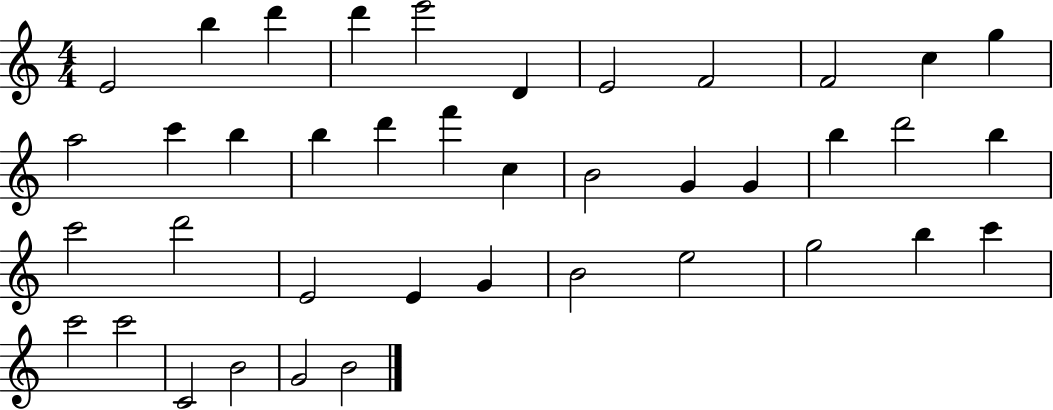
X:1
T:
M:4/4
L:1/8
K:C
E4 b2 d'2 | d'2 e'4 D2 | E4 F4 | F4 c2 g2 |
a4 c'2 b2 | b2 d'2 f'2 c2 | B4 G2 G2 | b2 d'4 b2 |
c'4 d'4 | E4 E2 G2 | B4 e4 | g4 b2 c'2 |
c'4 c'4 | C4 B4 | G4 B4 |]